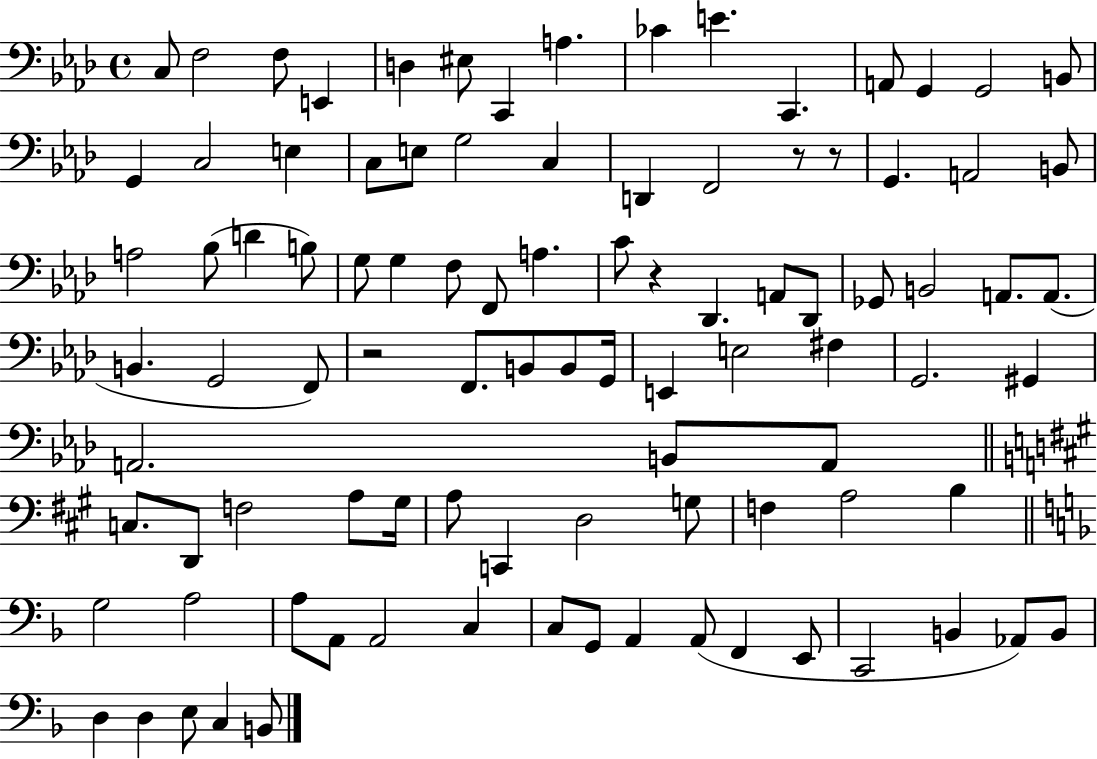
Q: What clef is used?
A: bass